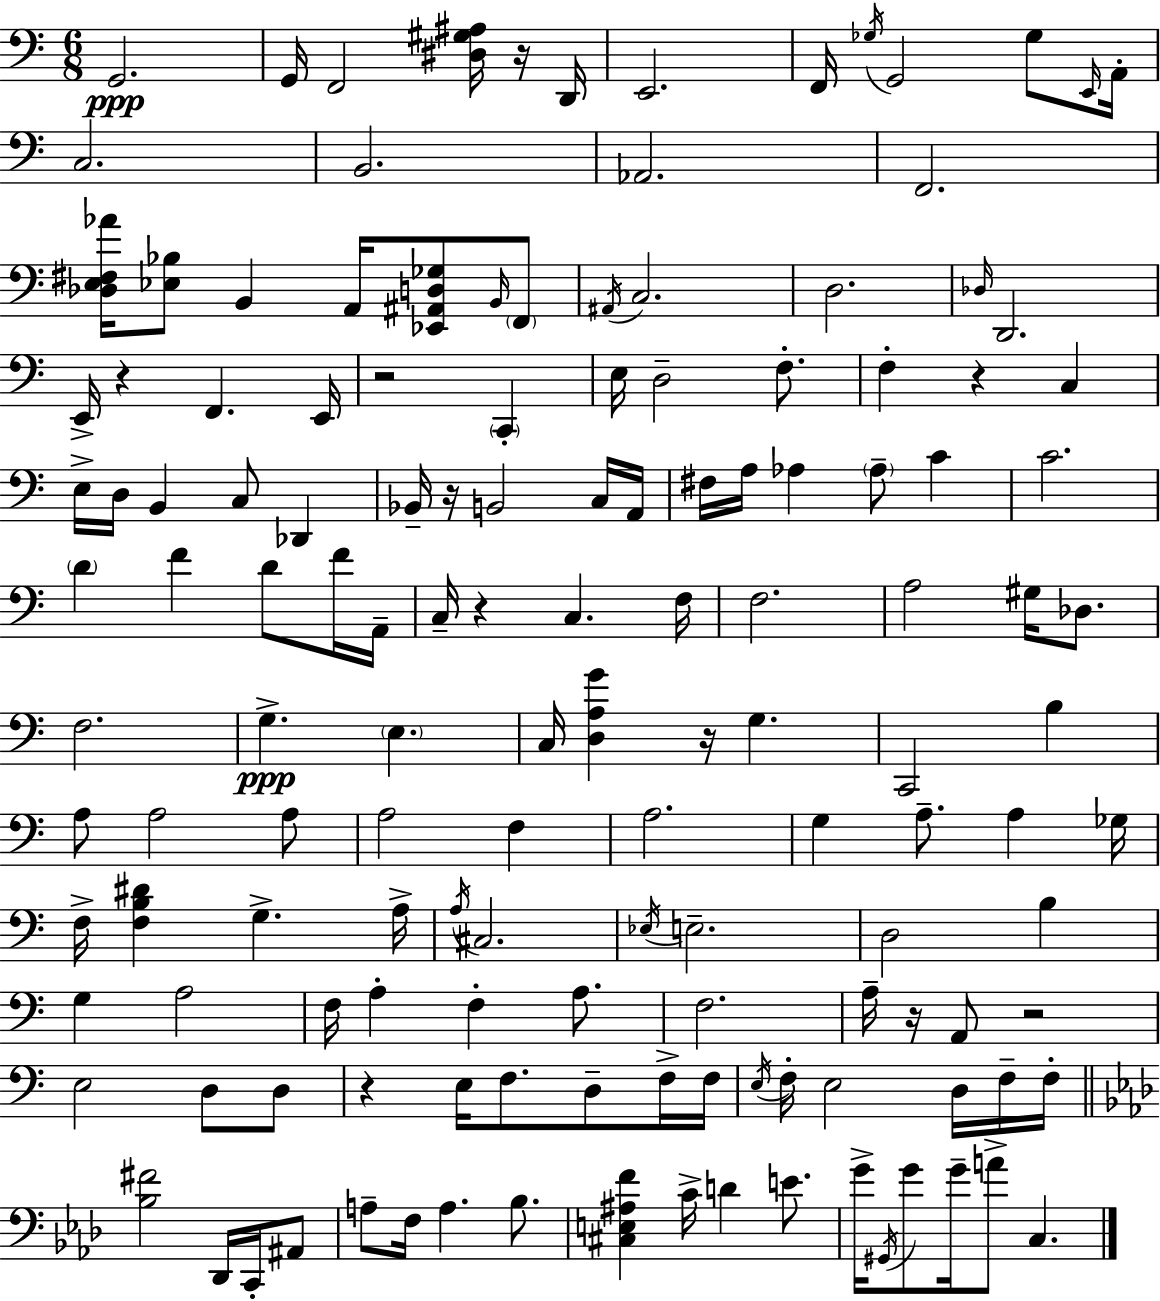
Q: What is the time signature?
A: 6/8